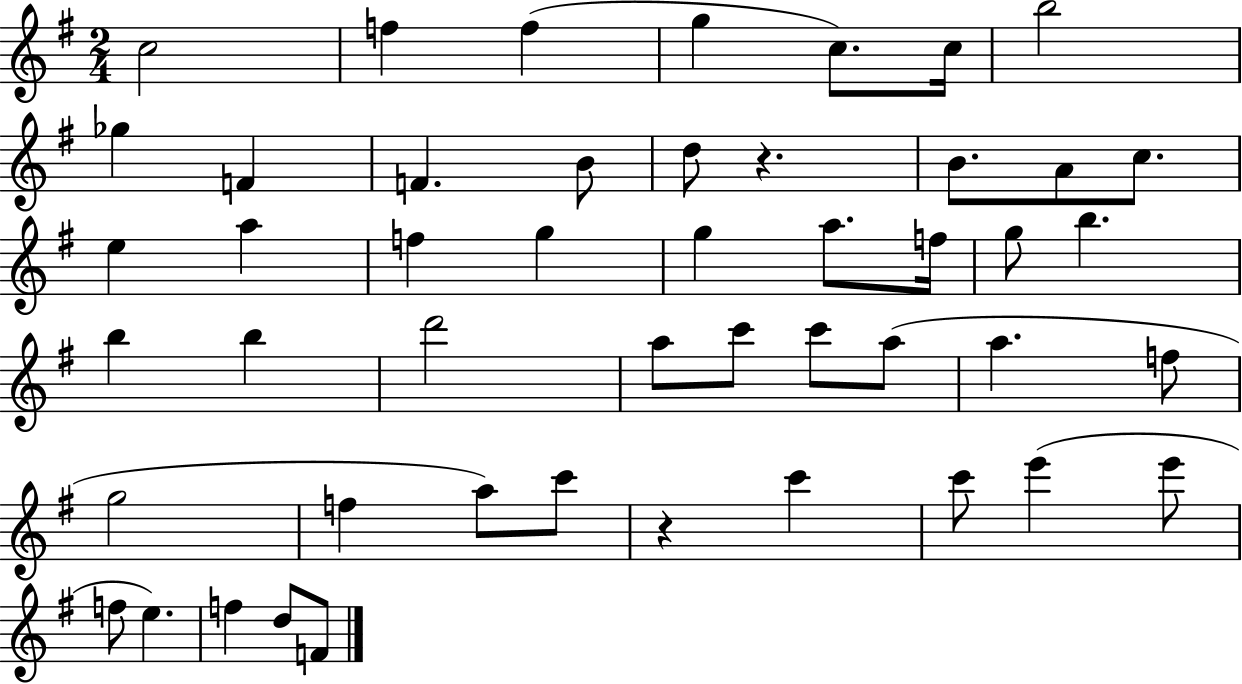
{
  \clef treble
  \numericTimeSignature
  \time 2/4
  \key g \major
  c''2 | f''4 f''4( | g''4 c''8.) c''16 | b''2 | \break ges''4 f'4 | f'4. b'8 | d''8 r4. | b'8. a'8 c''8. | \break e''4 a''4 | f''4 g''4 | g''4 a''8. f''16 | g''8 b''4. | \break b''4 b''4 | d'''2 | a''8 c'''8 c'''8 a''8( | a''4. f''8 | \break g''2 | f''4 a''8) c'''8 | r4 c'''4 | c'''8 e'''4( e'''8 | \break f''8 e''4.) | f''4 d''8 f'8 | \bar "|."
}